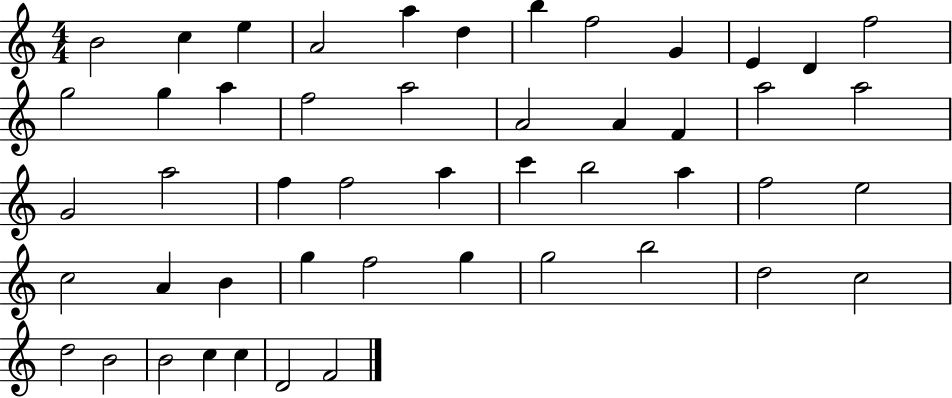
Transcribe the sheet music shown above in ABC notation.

X:1
T:
M:4/4
L:1/8
K:C
B4 c2 e2 | A4 a2 d2 | b2 f4 G2 | E2 D2 f4 |
g4 g2 a2 | f4 a4 | A4 A2 F2 | a4 a4 |
G4 a4 | f2 f4 a2 | c'2 b4 a2 | f4 e4 |
c4 A2 B2 | g2 f4 g2 | g4 b4 | d4 c4 |
d4 B4 | B4 c2 c2 | D4 F4 |]